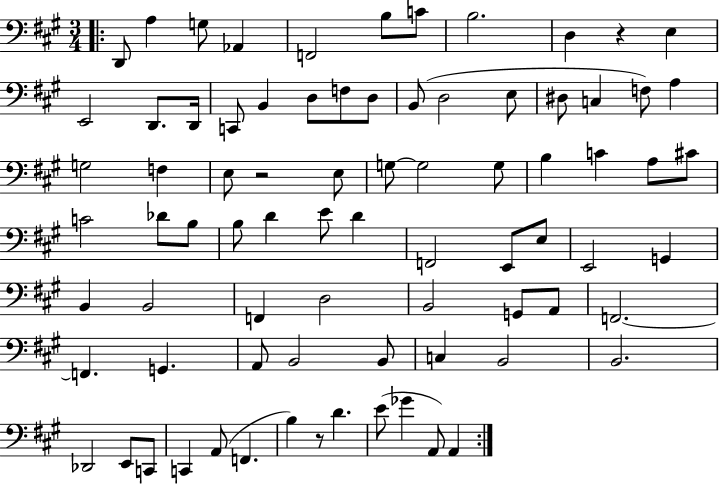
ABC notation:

X:1
T:
M:3/4
L:1/8
K:A clef=bass
|: D,, A,2 =G, _A,,2 | =F,,4 B, =C | B,6 | D,2 z2 E,2 |
E,,4 D,,3/2 D,,/2 | =C,, B,,2 D, =F, D, | (B,, D,4 E, | ^D, =C,2 =F,) A,2 |
=G,4 =F,2 | E, z4 E, | =G,- =G,4 =G, | B,2 =C2 A, ^C |
=C4 _D B, | B, D2 E D2 | =F,,4 E,, E, | E,,4 =G,,2 |
B,,2 B,,4 | =F,,2 D,4 | B,,4 =G,, A,, | =F,,6- |
=F,,3 =G,,3 | A,, B,,4 B,, | =C,2 B,,4 | B,,6 |
_D,,4 E,, =C,, | =C,,2 (A,, =F,,3 | B,2) z D3 | (E _G2 A,,) A,,2 :|